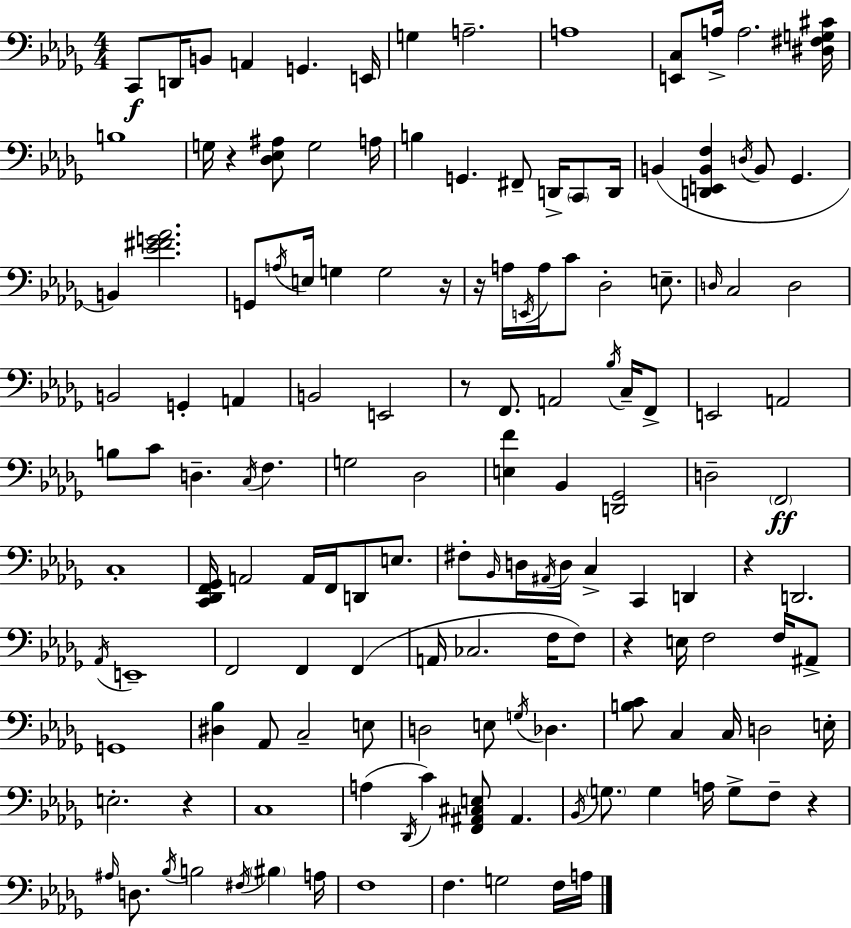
X:1
T:
M:4/4
L:1/8
K:Bbm clef=bass
!f!C,, =D,,/2 =B,, =A,,2 =G,,3 =E,,/2 | =G,2 !tenuto!=A,6 | =A,8 | [=E,,C,] !accent!=A,/2 =A,6 [^D,^F,=G,^C]/2 |
=B,8 | =G,/2 z2 [D,E,^A,] =G,4 =A,/2 | =B,2 =G,,3 !tenuto!^F,, !accent!=D,,/2 C,, =D,,/2 | (=B,,2 [=D,,=E,,=B,,F,]2 {/=D,/2} =B,, G,,3 |
=B,,2) [E^F=GA]6 | =G,, {/=A,/2} =E,/2 =G,2 =G,4 z/2 | z/2 =A,/2 {/=E,,/2} =A,/2 C .D,4 !tenuto!=E,3/2 | {=D,/2} C,4 =D,4 |
=B,,4 .=G,,2 =A,,2 | =B,,4 =E,,4 | z F,,3/2 =A,,4 {/B,/2} !tenuto!C,/2 !accent!F,, | =E,,4 =A,,4 |
=B, C !tenuto!=D,3 {/C,/2} F,3 | =G,4 D,4 | [=E,F]2 B,,2 [=D,,G,,]4 | !tenuto!=D,4 !ff!F,,4 |
.C,8 | [C,,D,,F,,G,,]/2 =A,,4 =A,,/2 F,,/2 =D,, =E,3/2 | .^F, {B,,/2} =D,/2 {/^A,,/2} =D,/2 !accent!C,2 C,,2 =D,,2 | z2 =D,,6 |
{/A,,/2} !tenuto!=E,,8 | F,,4 F,,2 (F,,2 | =A,,/2 _C,6 F,/2 F,) | z2 =E,/2 F,4 F,/2 !accent!^A,, |
=G,,8 | [^D,B,]2 A,, !tenuto!C,4 =E, | =D,4 =E, {/=G,/2} _D,3 | [=B,C] C,2 C,/2 =D,4 .=E,/2 |
.=E,6 z2 | C,8 | (=A,2 {/D,,/2} C2) [F,,^A,,^C,=E,] ^A,,3 | {/B,,/2} =G,3/2 =G,2 =A,/2 !accent!=G, !tenuto!F, z2 |
{^A,/2} =D,3/2 {/B,/2} =B,4 {/^F,/2} ^B,2 =A,/2 | F,8 | F,3 =G,4 F,/2 =A,/2 |]